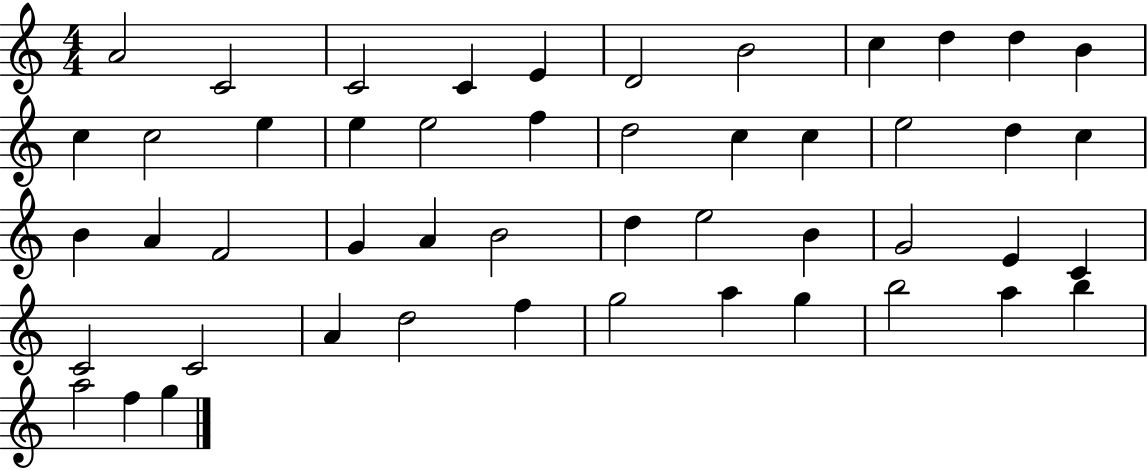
X:1
T:
M:4/4
L:1/8
K:C
A4 C4 | C4 C2 E2 | D4 B4 | c2 d2 d2 B2 |
c2 c4 e2 | e2 e4 f2 | d4 c2 c2 | e4 d2 c2 |
B2 A2 F4 | G2 A2 B4 | d2 e4 B2 | G4 E2 C2 |
C4 C4 | A2 d4 f2 | g4 a2 g2 | b4 a2 b2 |
a4 f2 g2 |]